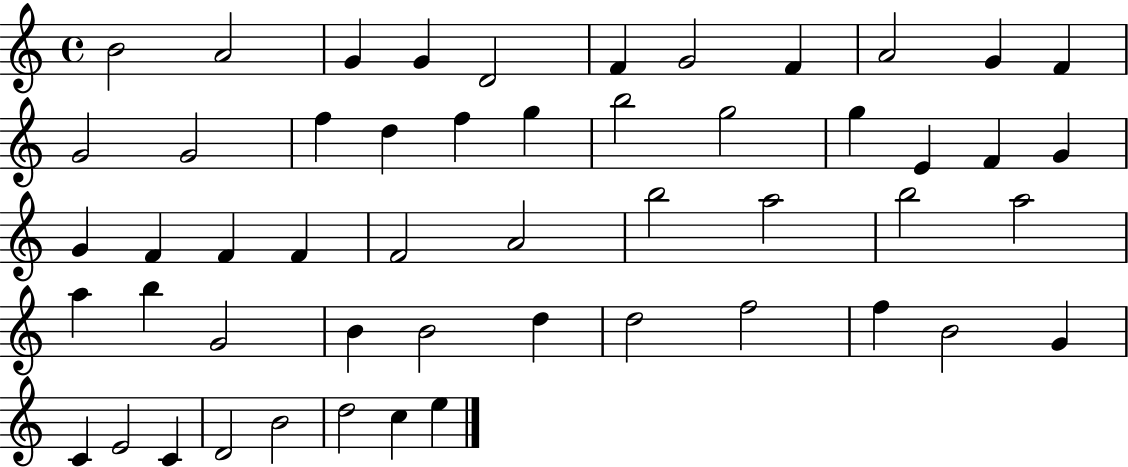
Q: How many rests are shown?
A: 0